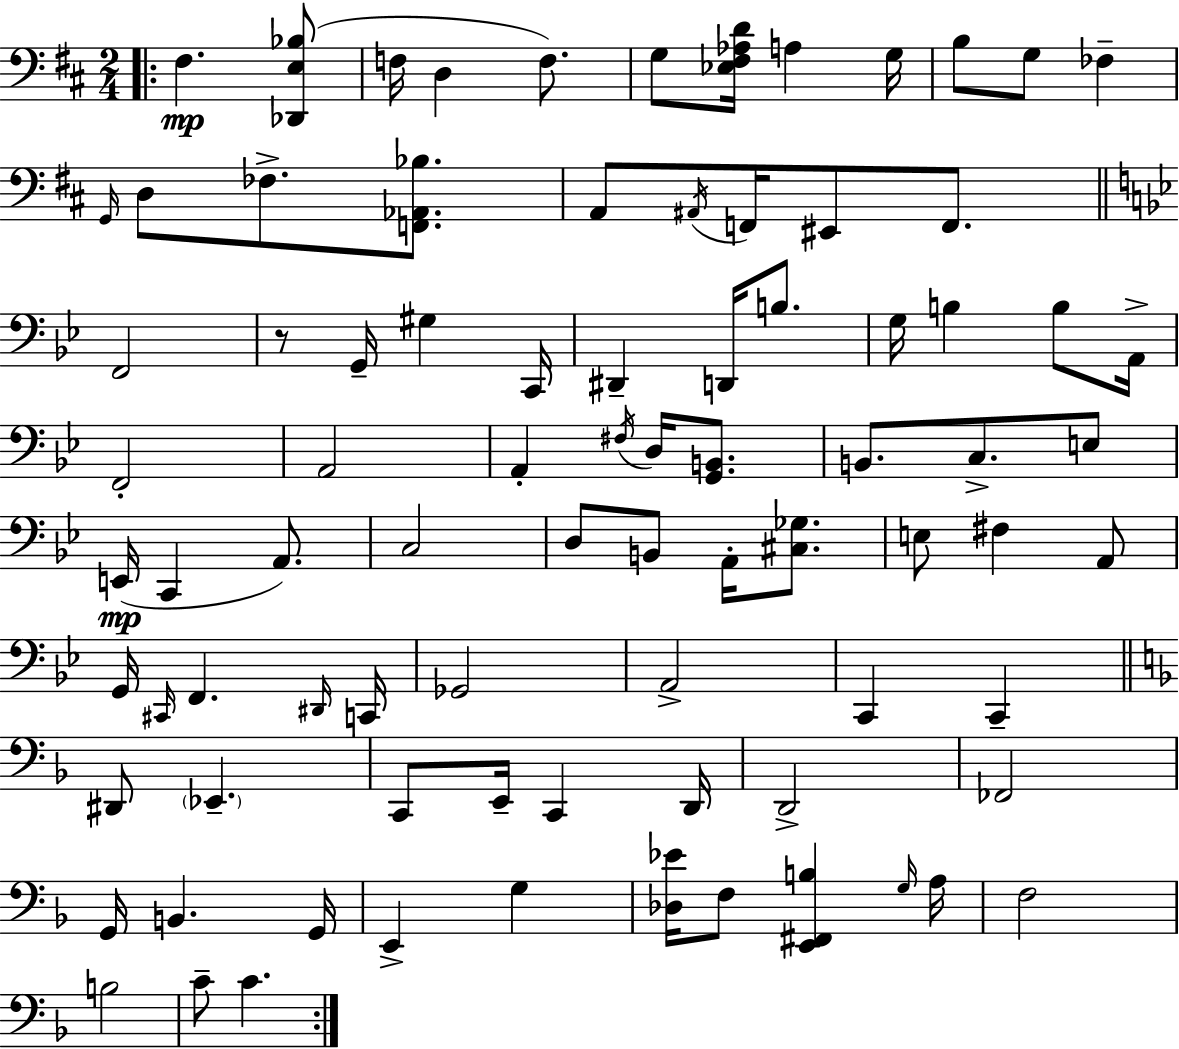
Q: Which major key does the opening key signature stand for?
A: D major